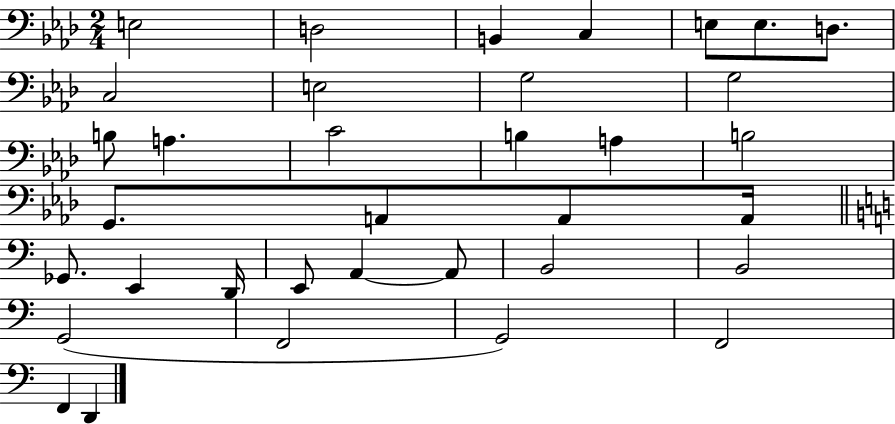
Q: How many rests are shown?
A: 0